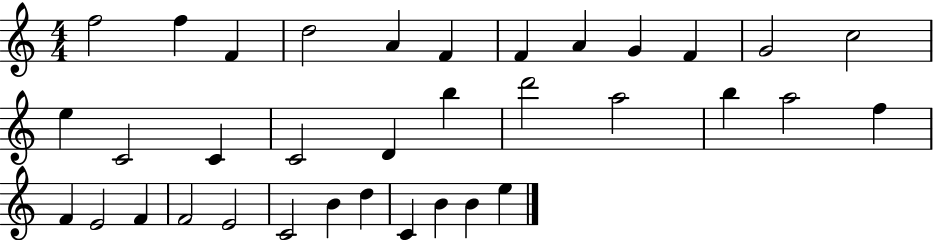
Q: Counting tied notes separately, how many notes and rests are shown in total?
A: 35